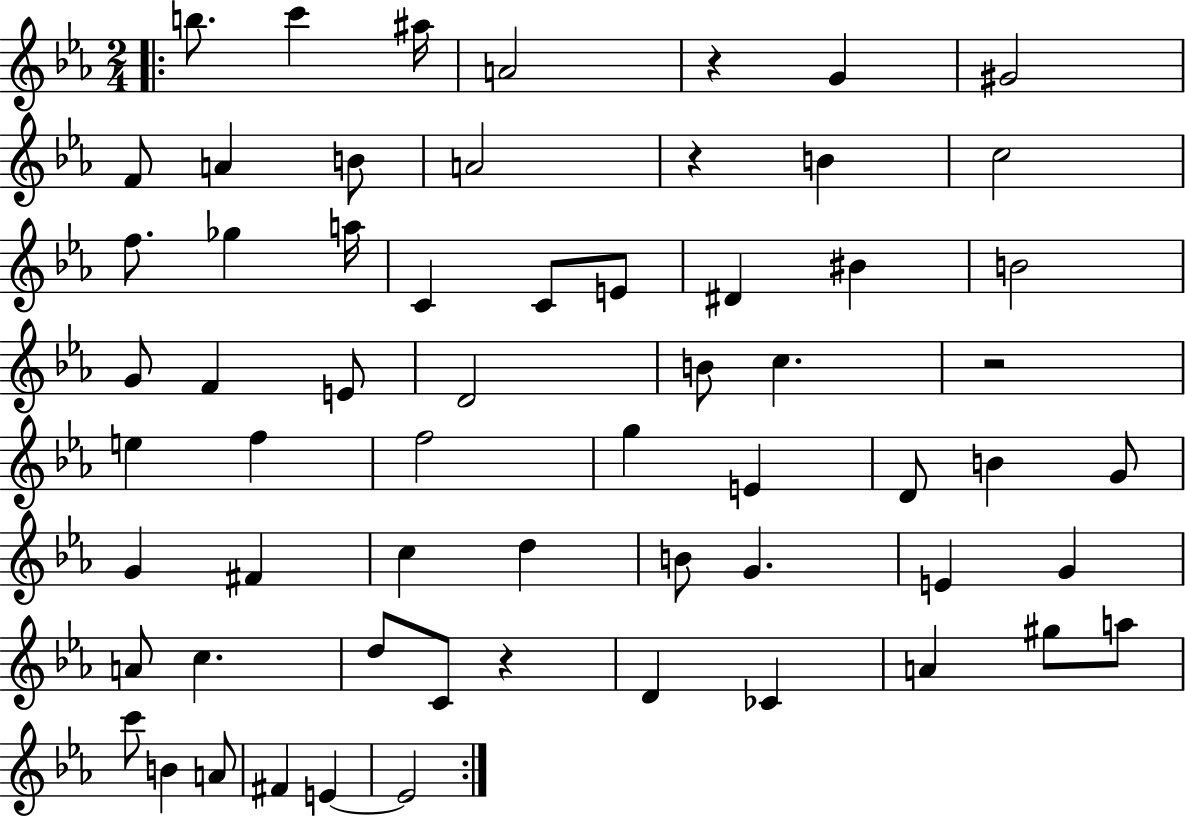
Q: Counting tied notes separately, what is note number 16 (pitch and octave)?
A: C4